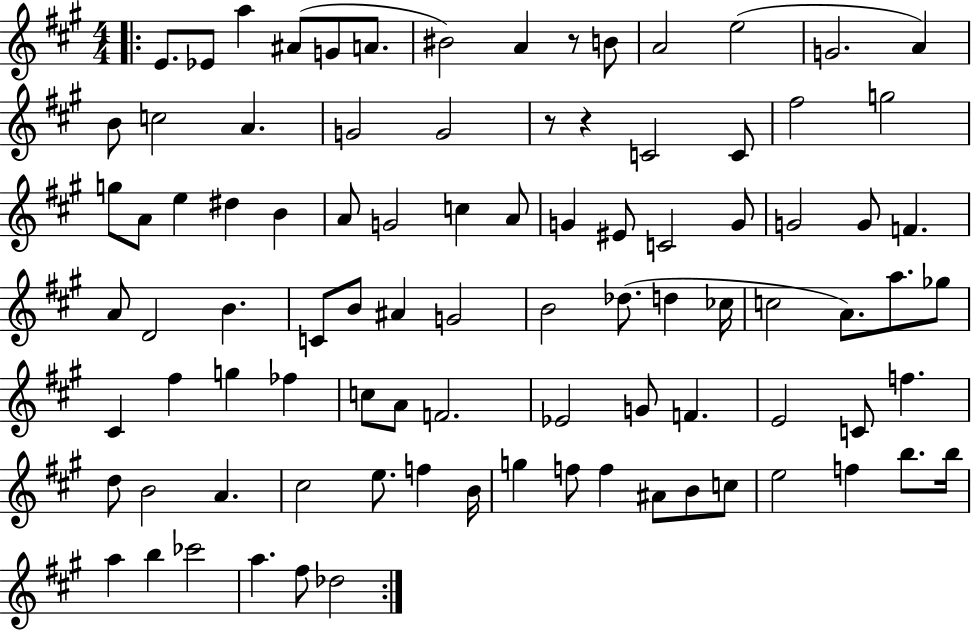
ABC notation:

X:1
T:
M:4/4
L:1/8
K:A
|: E3/2 _E a2 (^A =G =A3/2 | ^B4) A2 z =B | A4 (e4 | =G6 A2) |
B =c4 A3 | =G4 =G4 | z z2 =C4 =C | f4 =g4 |
=g A e2 ^d2 B2 | A =G4 =c2 A | =G2 ^E =C4 =G | =G4 =G =F3 |
A D4 B3 | =C B ^A2 =G4 | B4 (_d3/2 =d2 _c/2 | =c4 A3/2) a3/2 _g |
C2 f2 =g2 _f2 | =c A =F6 | _E4 =G =F3 | E4 =C =f3 |
d B4 A3 | c4 e3/2 =f2 B/2 | =g2 =f =f2 ^A B =c | e4 =f2 b3/2 b/2 |
a2 b2 _c'4 | a3 f _d4 :|